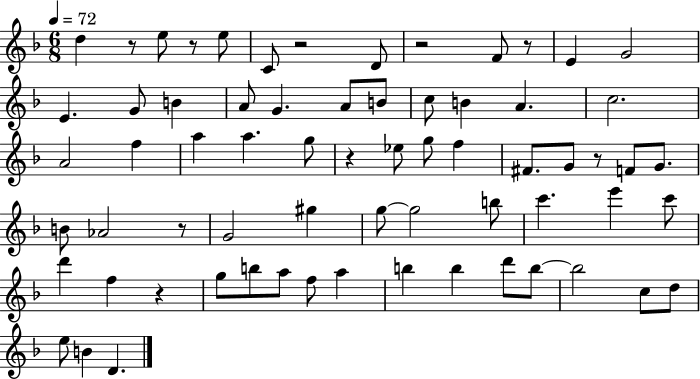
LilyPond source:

{
  \clef treble
  \numericTimeSignature
  \time 6/8
  \key f \major
  \tempo 4 = 72
  d''4 r8 e''8 r8 e''8 | c'8 r2 d'8 | r2 f'8 r8 | e'4 g'2 | \break e'4. g'8 b'4 | a'8 g'4. a'8 b'8 | c''8 b'4 a'4. | c''2. | \break a'2 f''4 | a''4 a''4. g''8 | r4 ees''8 g''8 f''4 | fis'8. g'8 r8 f'8 g'8. | \break b'8 aes'2 r8 | g'2 gis''4 | g''8~ g''2 b''8 | c'''4. e'''4 c'''8 | \break d'''4 f''4 r4 | g''8 b''8 a''8 f''8 a''4 | b''4 b''4 d'''8 b''8~ | b''2 c''8 d''8 | \break e''8 b'4 d'4. | \bar "|."
}